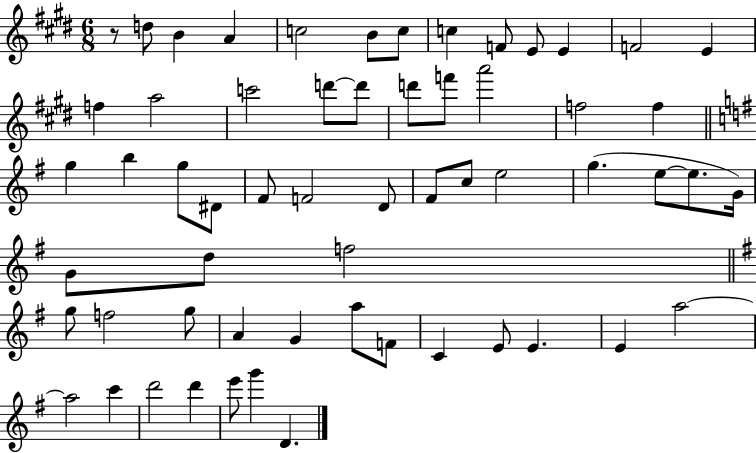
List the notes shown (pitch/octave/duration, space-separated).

R/e D5/e B4/q A4/q C5/h B4/e C5/e C5/q F4/e E4/e E4/q F4/h E4/q F5/q A5/h C6/h D6/e D6/e D6/e F6/e A6/h F5/h F5/q G5/q B5/q G5/e D#4/e F#4/e F4/h D4/e F#4/e C5/e E5/h G5/q. E5/e E5/e. G4/s G4/e D5/e F5/h G5/e F5/h G5/e A4/q G4/q A5/e F4/e C4/q E4/e E4/q. E4/q A5/h A5/h C6/q D6/h D6/q E6/e G6/q D4/q.